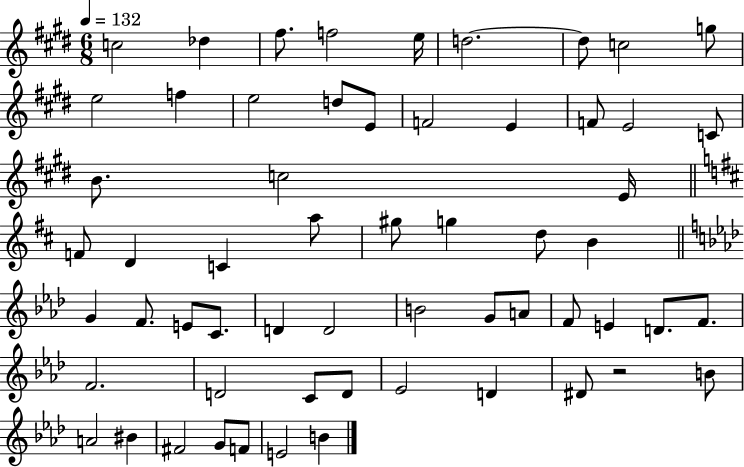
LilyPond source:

{
  \clef treble
  \numericTimeSignature
  \time 6/8
  \key e \major
  \tempo 4 = 132
  c''2 des''4 | fis''8. f''2 e''16 | d''2.~ | d''8 c''2 g''8 | \break e''2 f''4 | e''2 d''8 e'8 | f'2 e'4 | f'8 e'2 c'8 | \break b'8. c''2 e'16 | \bar "||" \break \key d \major f'8 d'4 c'4 a''8 | gis''8 g''4 d''8 b'4 | \bar "||" \break \key aes \major g'4 f'8. e'8 c'8. | d'4 d'2 | b'2 g'8 a'8 | f'8 e'4 d'8. f'8. | \break f'2. | d'2 c'8 d'8 | ees'2 d'4 | dis'8 r2 b'8 | \break a'2 bis'4 | fis'2 g'8 f'8 | e'2 b'4 | \bar "|."
}